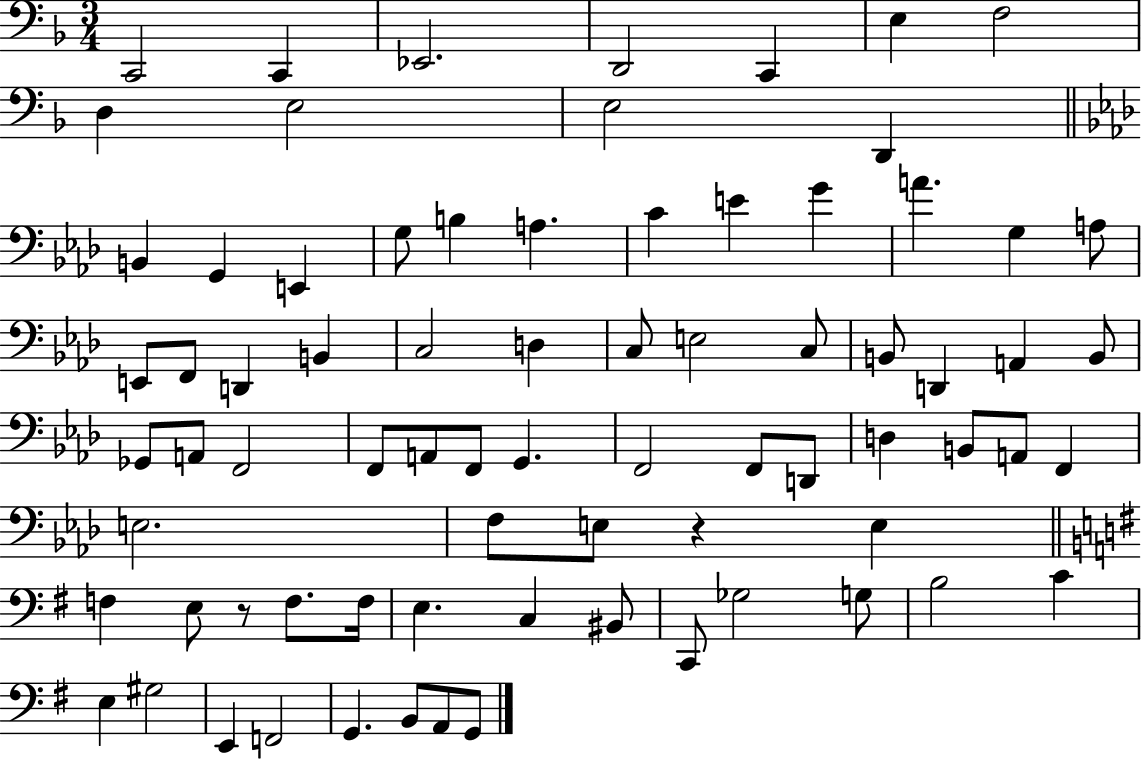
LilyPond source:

{
  \clef bass
  \numericTimeSignature
  \time 3/4
  \key f \major
  c,2 c,4 | ees,2. | d,2 c,4 | e4 f2 | \break d4 e2 | e2 d,4 | \bar "||" \break \key aes \major b,4 g,4 e,4 | g8 b4 a4. | c'4 e'4 g'4 | a'4. g4 a8 | \break e,8 f,8 d,4 b,4 | c2 d4 | c8 e2 c8 | b,8 d,4 a,4 b,8 | \break ges,8 a,8 f,2 | f,8 a,8 f,8 g,4. | f,2 f,8 d,8 | d4 b,8 a,8 f,4 | \break e2. | f8 e8 r4 e4 | \bar "||" \break \key g \major f4 e8 r8 f8. f16 | e4. c4 bis,8 | c,8 ges2 g8 | b2 c'4 | \break e4 gis2 | e,4 f,2 | g,4. b,8 a,8 g,8 | \bar "|."
}